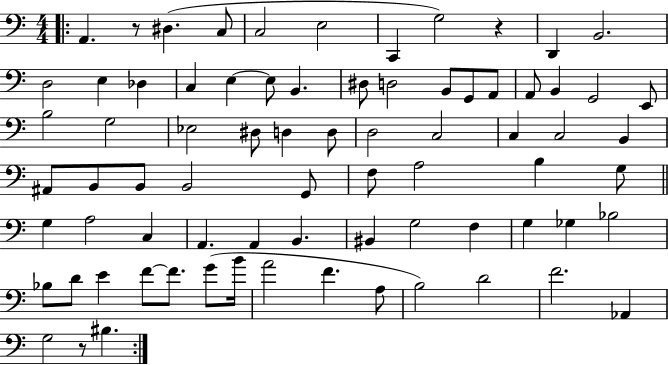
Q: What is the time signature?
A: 4/4